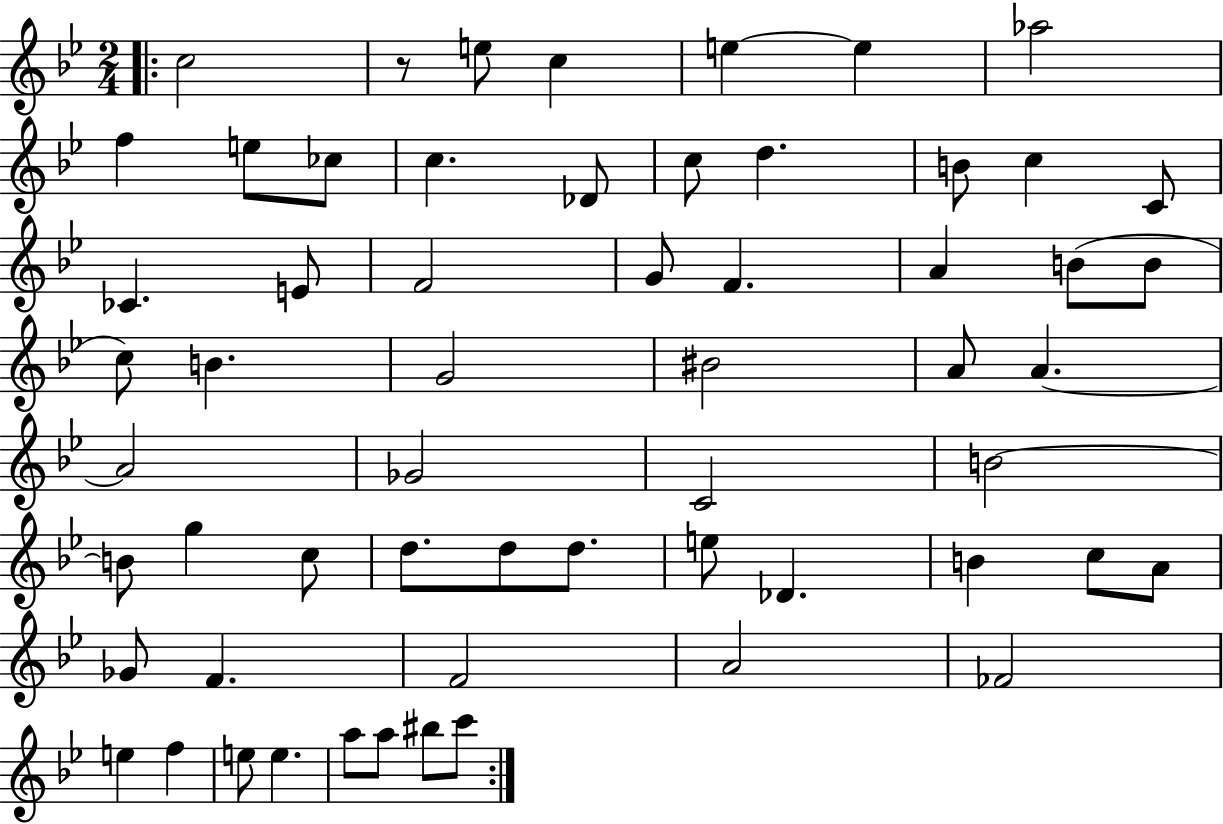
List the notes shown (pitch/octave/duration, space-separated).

C5/h R/e E5/e C5/q E5/q E5/q Ab5/h F5/q E5/e Cb5/e C5/q. Db4/e C5/e D5/q. B4/e C5/q C4/e Cb4/q. E4/e F4/h G4/e F4/q. A4/q B4/e B4/e C5/e B4/q. G4/h B#4/h A4/e A4/q. A4/h Gb4/h C4/h B4/h B4/e G5/q C5/e D5/e. D5/e D5/e. E5/e Db4/q. B4/q C5/e A4/e Gb4/e F4/q. F4/h A4/h Fb4/h E5/q F5/q E5/e E5/q. A5/e A5/e B#5/e C6/e